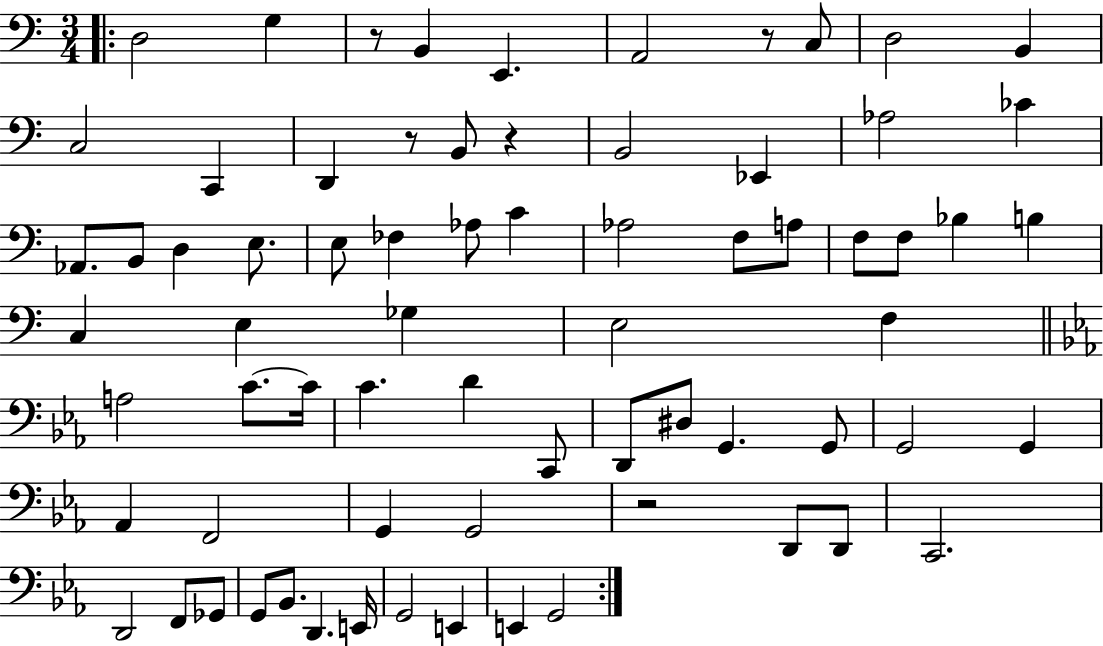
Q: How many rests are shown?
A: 5